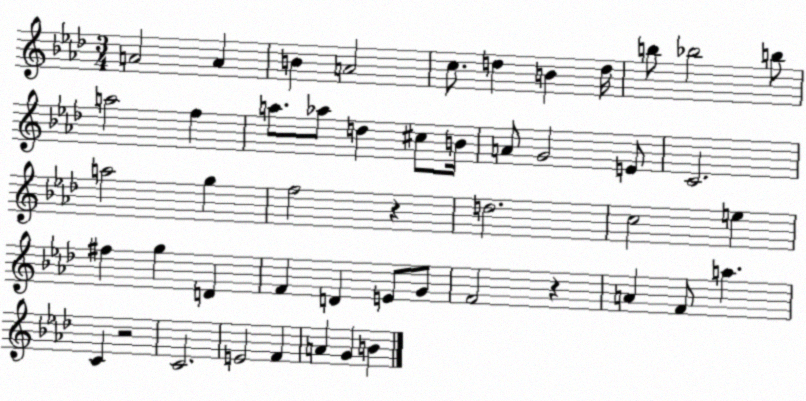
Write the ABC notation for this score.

X:1
T:
M:3/4
L:1/8
K:Ab
=A4 =A2 | =B2 =A4 | c3/2 =d2 =B2 =d/2 | =b _b4 =b |
=a4 f2 | =a3/2 _a =d2 ^c =B/2 | =A G4 =E | C6 |
=a4 g2 | f4 z2 | =d6 | c4 =e2 |
^f2 g2 =D2 | F2 =D2 =E G | F4 z2 | =A2 F =a3 |
C2 z4 | C6 | =E4 F2 | =A2 G2 =B2 |]